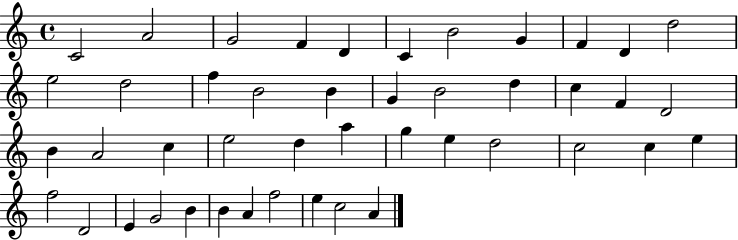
{
  \clef treble
  \time 4/4
  \defaultTimeSignature
  \key c \major
  c'2 a'2 | g'2 f'4 d'4 | c'4 b'2 g'4 | f'4 d'4 d''2 | \break e''2 d''2 | f''4 b'2 b'4 | g'4 b'2 d''4 | c''4 f'4 d'2 | \break b'4 a'2 c''4 | e''2 d''4 a''4 | g''4 e''4 d''2 | c''2 c''4 e''4 | \break f''2 d'2 | e'4 g'2 b'4 | b'4 a'4 f''2 | e''4 c''2 a'4 | \break \bar "|."
}